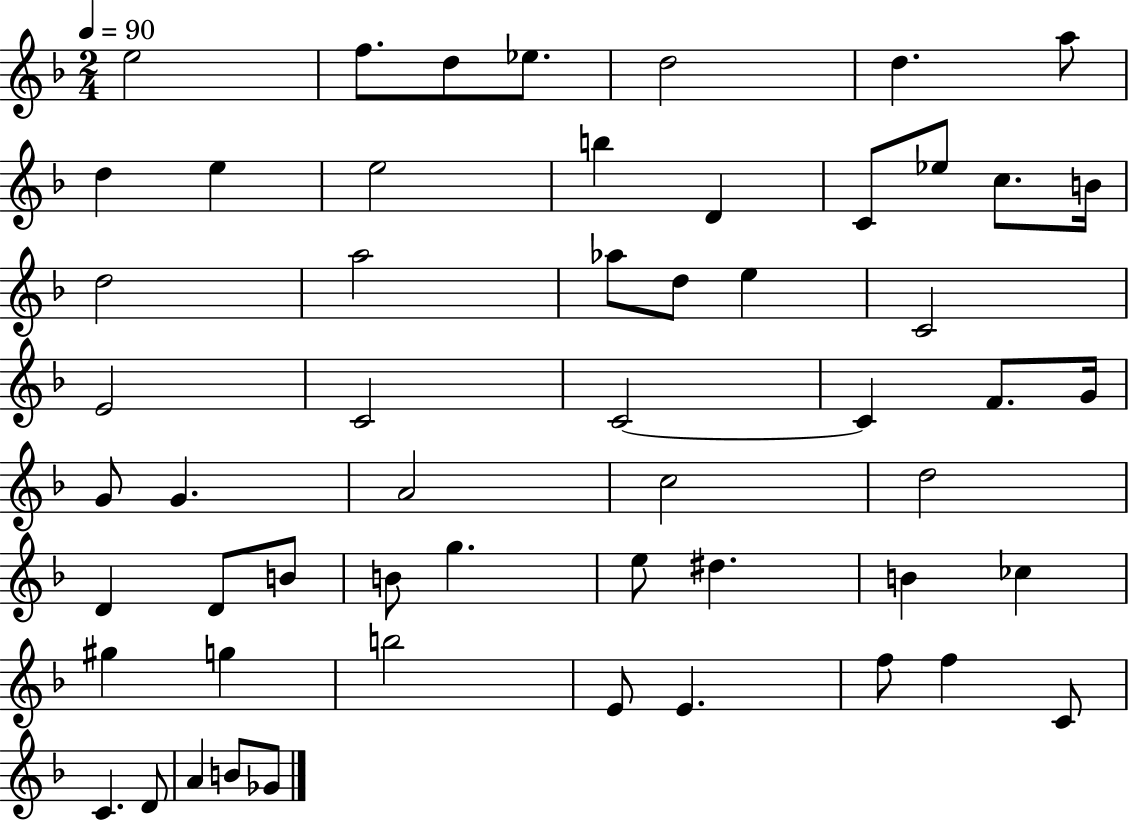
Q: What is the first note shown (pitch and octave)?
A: E5